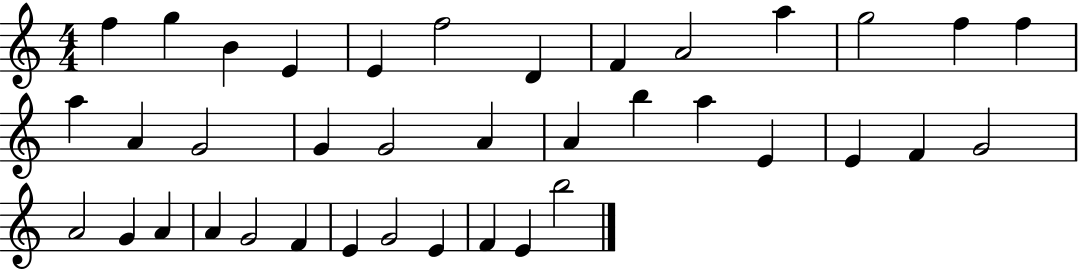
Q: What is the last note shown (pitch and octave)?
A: B5